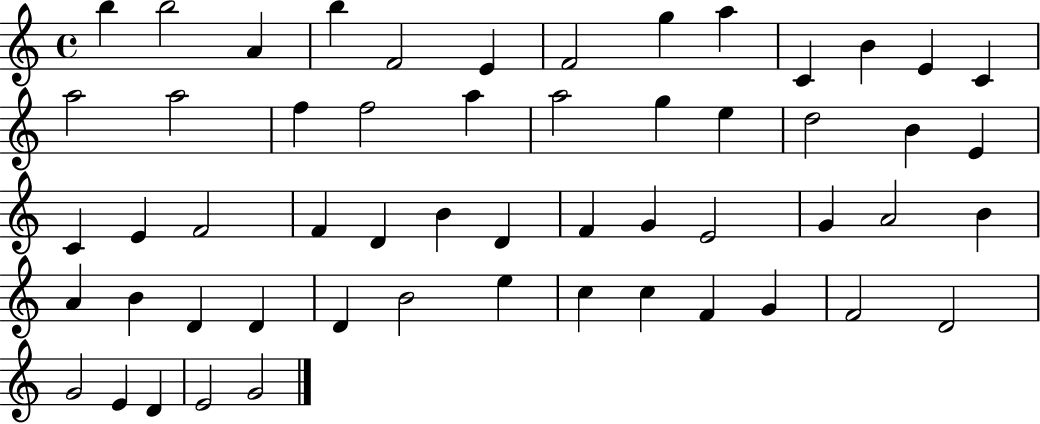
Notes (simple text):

B5/q B5/h A4/q B5/q F4/h E4/q F4/h G5/q A5/q C4/q B4/q E4/q C4/q A5/h A5/h F5/q F5/h A5/q A5/h G5/q E5/q D5/h B4/q E4/q C4/q E4/q F4/h F4/q D4/q B4/q D4/q F4/q G4/q E4/h G4/q A4/h B4/q A4/q B4/q D4/q D4/q D4/q B4/h E5/q C5/q C5/q F4/q G4/q F4/h D4/h G4/h E4/q D4/q E4/h G4/h